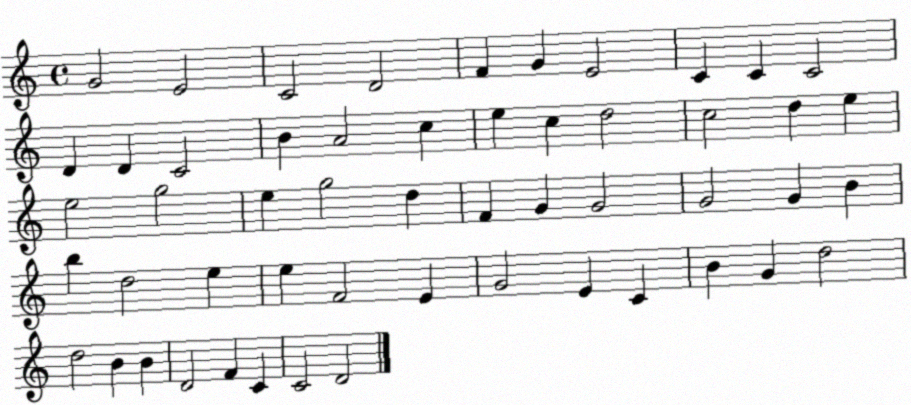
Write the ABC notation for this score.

X:1
T:
M:C
L:1/8
K:C
G4 E4 | C4 D4 | F2 G2 E4 | C2 C2 C4 |
D2 D2 C4 | B2 A4 c2 | e2 c2 d4 | c4 d2 e2 |
e4 g4 | e2 g4 d2 | F2 G2 G4 | G4 G2 B2 |
b2 d4 e2 | e2 F4 E2 | G4 E2 C2 | B2 G2 d4 |
d4 B2 B2 | D4 F2 C2 | C4 D4 |]